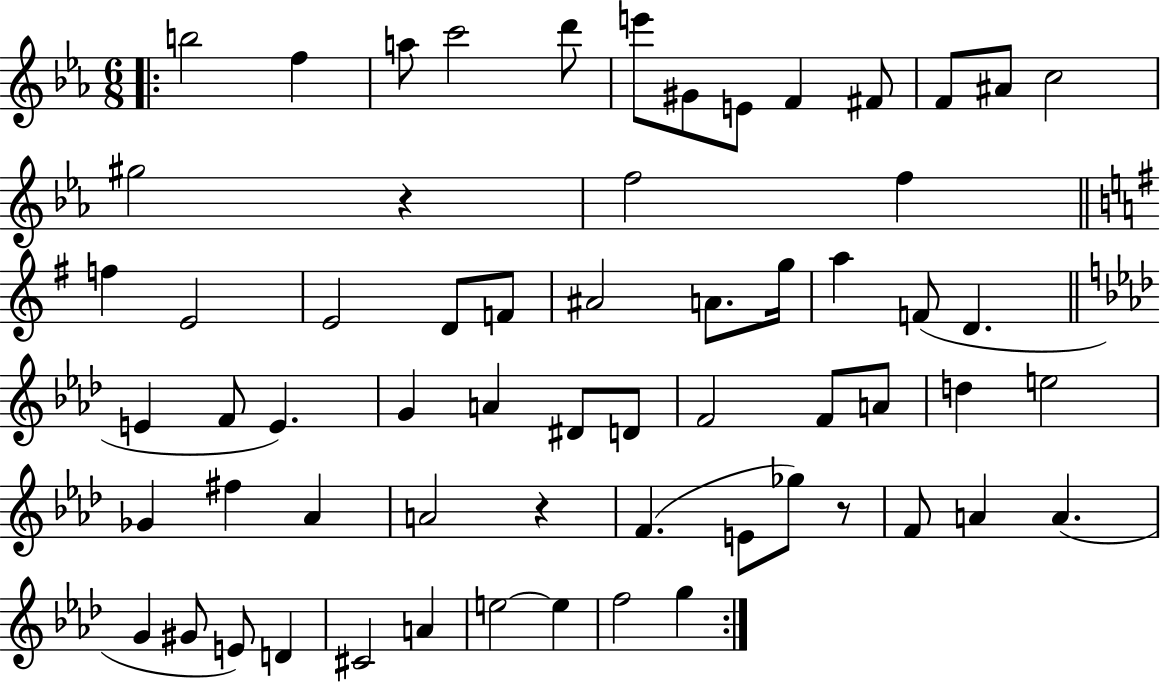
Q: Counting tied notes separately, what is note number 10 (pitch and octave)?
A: F#4